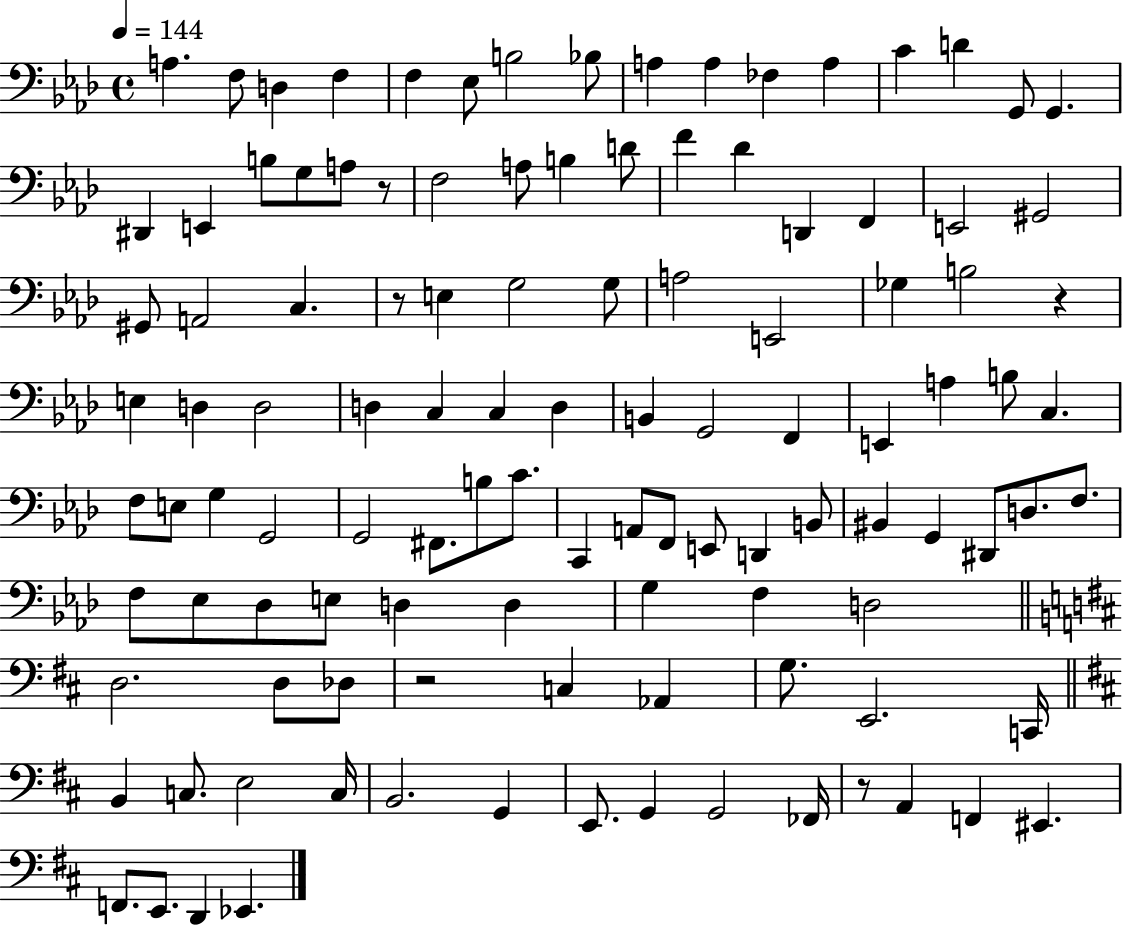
{
  \clef bass
  \time 4/4
  \defaultTimeSignature
  \key aes \major
  \tempo 4 = 144
  a4. f8 d4 f4 | f4 ees8 b2 bes8 | a4 a4 fes4 a4 | c'4 d'4 g,8 g,4. | \break dis,4 e,4 b8 g8 a8 r8 | f2 a8 b4 d'8 | f'4 des'4 d,4 f,4 | e,2 gis,2 | \break gis,8 a,2 c4. | r8 e4 g2 g8 | a2 e,2 | ges4 b2 r4 | \break e4 d4 d2 | d4 c4 c4 d4 | b,4 g,2 f,4 | e,4 a4 b8 c4. | \break f8 e8 g4 g,2 | g,2 fis,8. b8 c'8. | c,4 a,8 f,8 e,8 d,4 b,8 | bis,4 g,4 dis,8 d8. f8. | \break f8 ees8 des8 e8 d4 d4 | g4 f4 d2 | \bar "||" \break \key d \major d2. d8 des8 | r2 c4 aes,4 | g8. e,2. c,16 | \bar "||" \break \key d \major b,4 c8. e2 c16 | b,2. g,4 | e,8. g,4 g,2 fes,16 | r8 a,4 f,4 eis,4. | \break f,8. e,8. d,4 ees,4. | \bar "|."
}